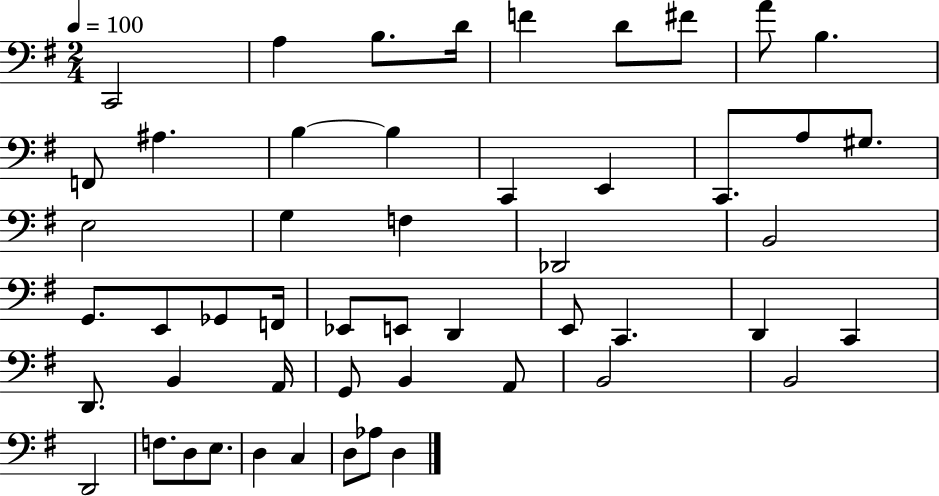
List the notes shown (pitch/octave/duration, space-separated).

C2/h A3/q B3/e. D4/s F4/q D4/e F#4/e A4/e B3/q. F2/e A#3/q. B3/q B3/q C2/q E2/q C2/e. A3/e G#3/e. E3/h G3/q F3/q Db2/h B2/h G2/e. E2/e Gb2/e F2/s Eb2/e E2/e D2/q E2/e C2/q. D2/q C2/q D2/e. B2/q A2/s G2/e B2/q A2/e B2/h B2/h D2/h F3/e. D3/e E3/e. D3/q C3/q D3/e Ab3/e D3/q